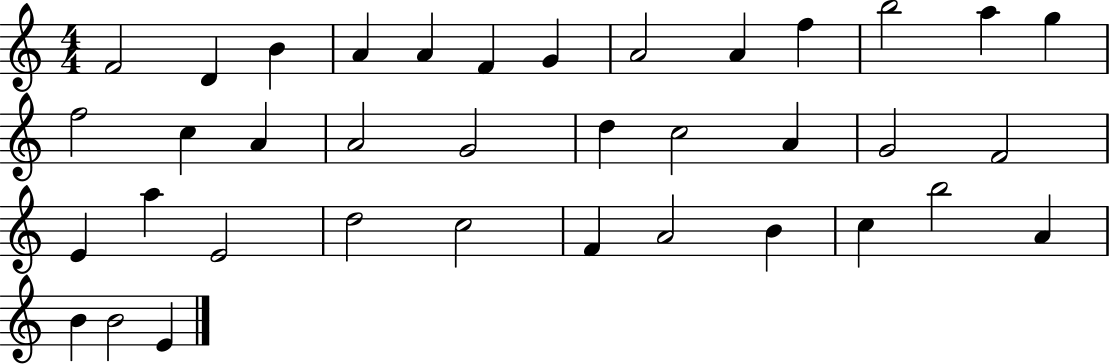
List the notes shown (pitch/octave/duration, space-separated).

F4/h D4/q B4/q A4/q A4/q F4/q G4/q A4/h A4/q F5/q B5/h A5/q G5/q F5/h C5/q A4/q A4/h G4/h D5/q C5/h A4/q G4/h F4/h E4/q A5/q E4/h D5/h C5/h F4/q A4/h B4/q C5/q B5/h A4/q B4/q B4/h E4/q